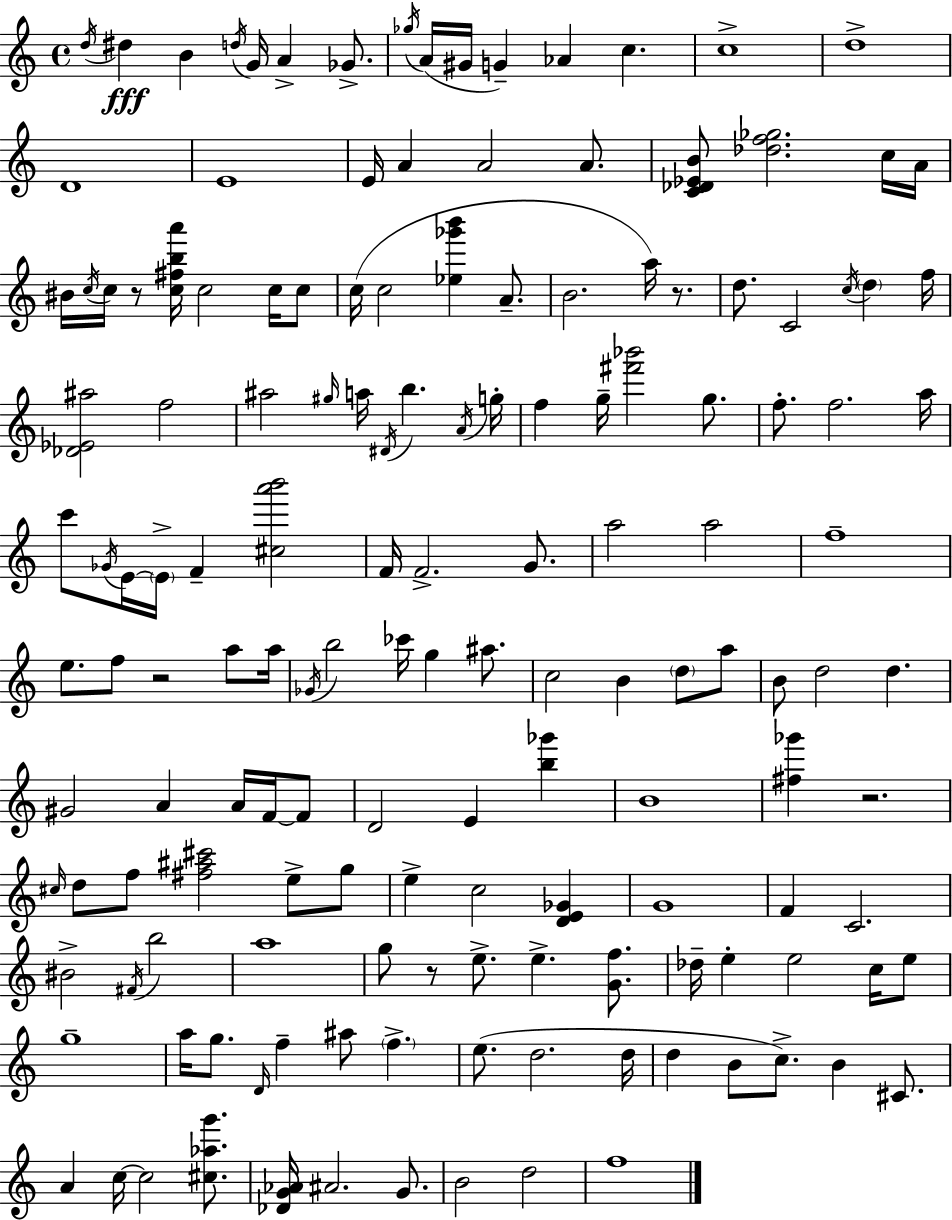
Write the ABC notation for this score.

X:1
T:
M:C
L:1/8
K:C
{/d/2} !fff!^d2 B2 {/=d/2} G/2 !accent!A2 !accent!_G3/2 | {/_g/2} (A/2 ^G/2 !tenuto!=G2) _A2 c3 | !accent!c8 | !accent!d8 |
D8 | E8 | E/2 A2 A4 A3/2 | [C_D_EB] [_df_g]6 c/2 A/2 |
^B/2 {/c/2} c/2 z [c^f=ba']/2 c4 c/2 c | (c/2 c4 [_e_g'b']2 !tenuto!A3/2 | B6 a/2) z3/2 | d3/2 C4 {/c/2} d2 f/2 |
[_D_E^a]4 f4 | ^a4 {^g/2} =a/2 {/^D/2} b3 {/=A/2} .=g/2 | f2 !tenuto!g/2 [^f'_b']4 g3/2 | .f3/2 f6 a/2 |
c' {/_G/2} E/2- !accent!E/2 !tenuto!F2 [^ca'b']4 | F/2 !accent!F6 G3/2 | a4 a4 | !tenuto!f8 |
e3/2 f z4 a a/2 | {/_G/2} b4 _c'/2 =g2 ^a3/2 | c4 B2 d a | B d4 d3 |
^G4 A2 A/2 F/2- F | D4 E2 [b_g']2 | B8 | [^f_g']2 z6 |
{^c/2} d f [^f^a^c']4 !accent!e g | !accent!e2 c4 [DE_G]2 | G8 | F2 C6 |
!accent!^B4 {/^F/2} =b4 | a8 | g z !accent!e3/2 !accent!e3 [Gf]3/2 | !tenuto!_d/2 .e2 e4 c/2 e |
!tenuto!g8 | a/2 g3/2 {D/2} !tenuto!f2 ^a !accent!f3 | (e3/2 d6 d/2 | d2 B !accent!c3/2) B2 ^C3/2 |
A2 c/2- c4 [^c_ag']3/2 | [_DG_A]/2 ^A6 G3/2 | B4 d4 | f8 |]